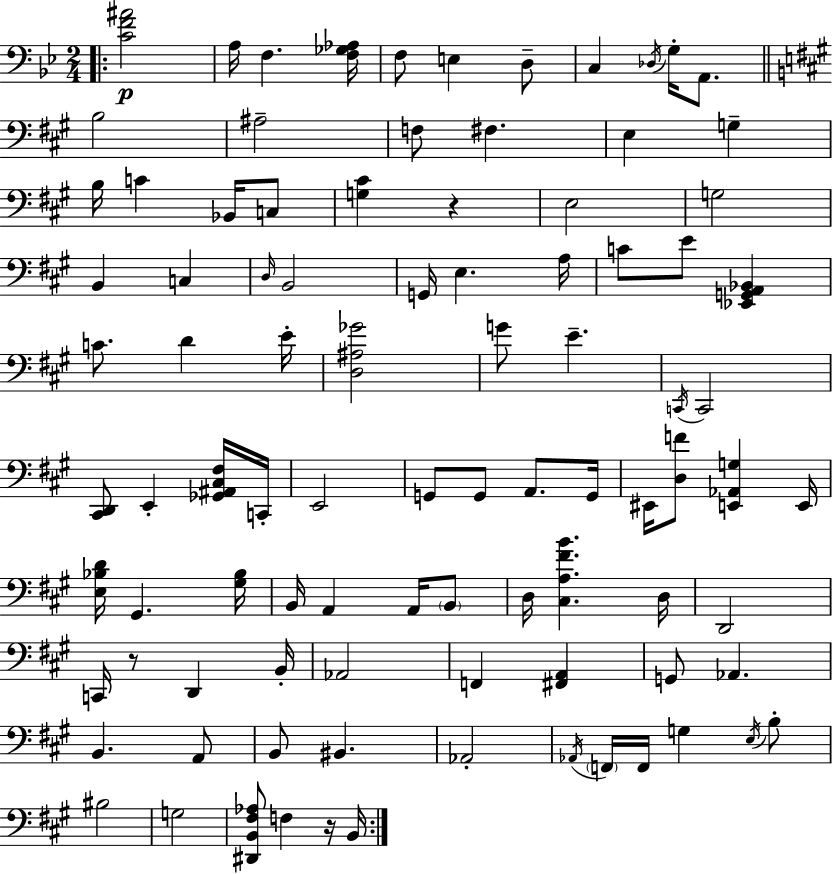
[C4,F4,A#4]/h A3/s F3/q. [F3,Gb3,Ab3]/s F3/e E3/q D3/e C3/q {Db3/s} G3/s A2/e. B3/h A#3/h F3/e F#3/q. E3/q G3/q B3/s C4/q Bb2/s C3/e [G3,C#4]/q R/q E3/h G3/h B2/q C3/q {D3/s} B2/h G2/s E3/q. A3/s C4/e E4/e [Eb2,G2,A2,Bb2]/q C4/e. D4/q E4/s [D3,A#3,Gb4]/h G4/e E4/q. {C2/s} C2/h [C#2,D2]/e E2/q [Gb2,A#2,C#3,F#3]/s C2/s E2/h G2/e G2/e A2/e. G2/s E#2/s [D3,F4]/e [E2,Ab2,G3]/q E2/s [E3,Bb3,D4]/s G#2/q. [G#3,Bb3]/s B2/s A2/q A2/s B2/e D3/s [C#3,A3,F#4,B4]/q. D3/s D2/h C2/s R/e D2/q B2/s Ab2/h F2/q [F#2,A2]/q G2/e Ab2/q. B2/q. A2/e B2/e B#2/q. Ab2/h {Ab2/s} F2/s F2/s G3/q {E3/s} B3/e B#3/h G3/h [D#2,B2,F#3,Ab3]/e F3/q R/s B2/s